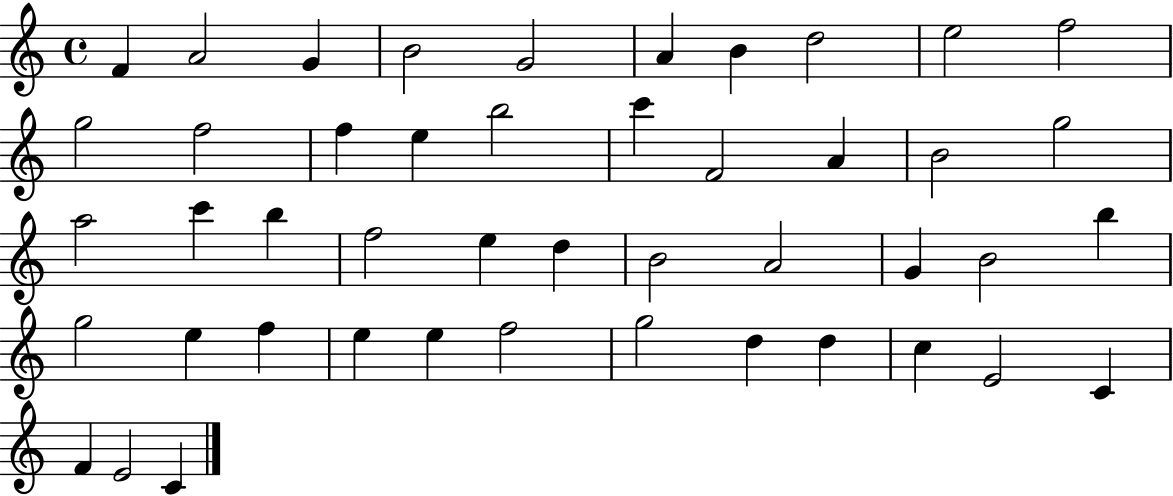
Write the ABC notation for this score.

X:1
T:
M:C
L:1/8
K:C
F2 A4 G2 | B4 G4 | A2 B2 d4 | e4 f4 |
g4 f4 | f2 e2 b4 | c'2 F4 A2 | B4 g4 |
a4 c'2 b2 | f4 e2 d2 | B4 A4 | G2 B4 b2 |
g4 e2 f2 | e2 e2 f4 | g4 d2 d2 | c2 E4 C2 |
F2 E4 C2 |]